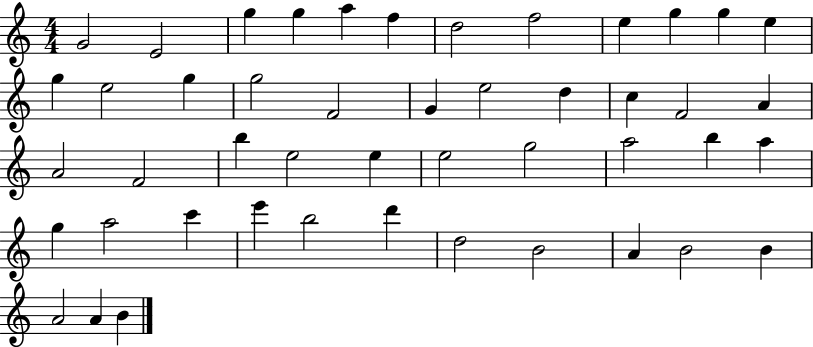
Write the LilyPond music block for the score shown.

{
  \clef treble
  \numericTimeSignature
  \time 4/4
  \key c \major
  g'2 e'2 | g''4 g''4 a''4 f''4 | d''2 f''2 | e''4 g''4 g''4 e''4 | \break g''4 e''2 g''4 | g''2 f'2 | g'4 e''2 d''4 | c''4 f'2 a'4 | \break a'2 f'2 | b''4 e''2 e''4 | e''2 g''2 | a''2 b''4 a''4 | \break g''4 a''2 c'''4 | e'''4 b''2 d'''4 | d''2 b'2 | a'4 b'2 b'4 | \break a'2 a'4 b'4 | \bar "|."
}